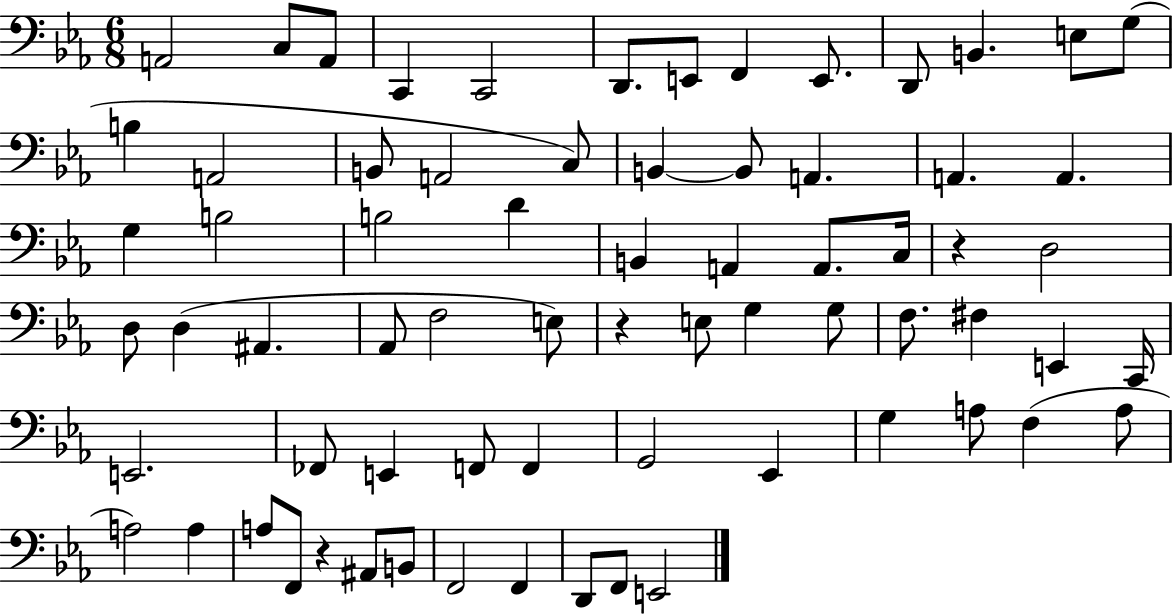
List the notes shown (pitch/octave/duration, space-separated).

A2/h C3/e A2/e C2/q C2/h D2/e. E2/e F2/q E2/e. D2/e B2/q. E3/e G3/e B3/q A2/h B2/e A2/h C3/e B2/q B2/e A2/q. A2/q. A2/q. G3/q B3/h B3/h D4/q B2/q A2/q A2/e. C3/s R/q D3/h D3/e D3/q A#2/q. Ab2/e F3/h E3/e R/q E3/e G3/q G3/e F3/e. F#3/q E2/q C2/s E2/h. Fb2/e E2/q F2/e F2/q G2/h Eb2/q G3/q A3/e F3/q A3/e A3/h A3/q A3/e F2/e R/q A#2/e B2/e F2/h F2/q D2/e F2/e E2/h